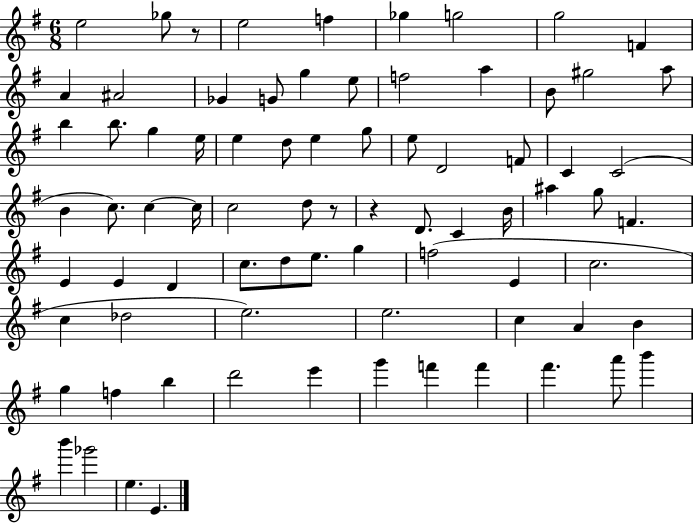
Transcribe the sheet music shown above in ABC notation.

X:1
T:
M:6/8
L:1/8
K:G
e4 _g z | e4 =f2 | _g2 =g4 | g4 =F2 |
A2 ^A4 | _G2 =G =g2 e | =f4 a2 | B ^g4 a |
b2 b3/2 g2 e/2 | e2 d e2 g | e D4 =F | C2 (C4 |
B2 c3/2) c2- c/2 | c4 d z | z2 D3/2 C2 B/2 | ^a2 g =F3 |
E2 E2 D2 | c3/2 d e3/2 g2 | (=f4 E2 | c6 |
c2 _d4 | e6) | e6 | c2 A2 B2 |
g2 =f2 b2 | d'4 e'2 | g'2 =f'2 =f'2 | f'3 a' b'2 |
b'2 _g'4 | e3 E3 |]